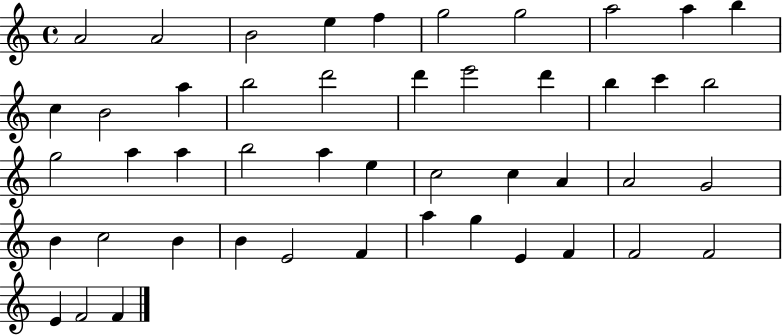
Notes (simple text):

A4/h A4/h B4/h E5/q F5/q G5/h G5/h A5/h A5/q B5/q C5/q B4/h A5/q B5/h D6/h D6/q E6/h D6/q B5/q C6/q B5/h G5/h A5/q A5/q B5/h A5/q E5/q C5/h C5/q A4/q A4/h G4/h B4/q C5/h B4/q B4/q E4/h F4/q A5/q G5/q E4/q F4/q F4/h F4/h E4/q F4/h F4/q